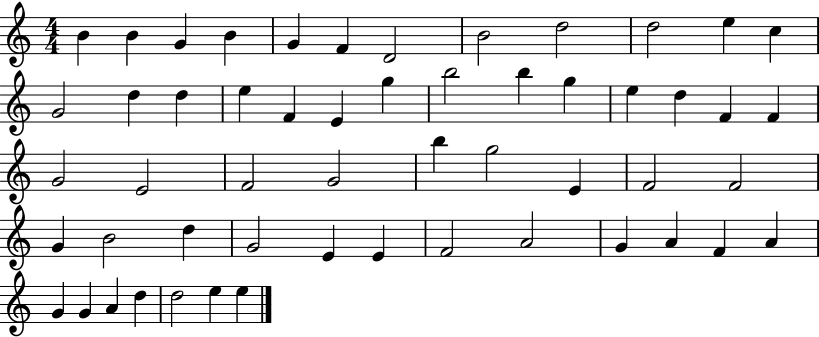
{
  \clef treble
  \numericTimeSignature
  \time 4/4
  \key c \major
  b'4 b'4 g'4 b'4 | g'4 f'4 d'2 | b'2 d''2 | d''2 e''4 c''4 | \break g'2 d''4 d''4 | e''4 f'4 e'4 g''4 | b''2 b''4 g''4 | e''4 d''4 f'4 f'4 | \break g'2 e'2 | f'2 g'2 | b''4 g''2 e'4 | f'2 f'2 | \break g'4 b'2 d''4 | g'2 e'4 e'4 | f'2 a'2 | g'4 a'4 f'4 a'4 | \break g'4 g'4 a'4 d''4 | d''2 e''4 e''4 | \bar "|."
}